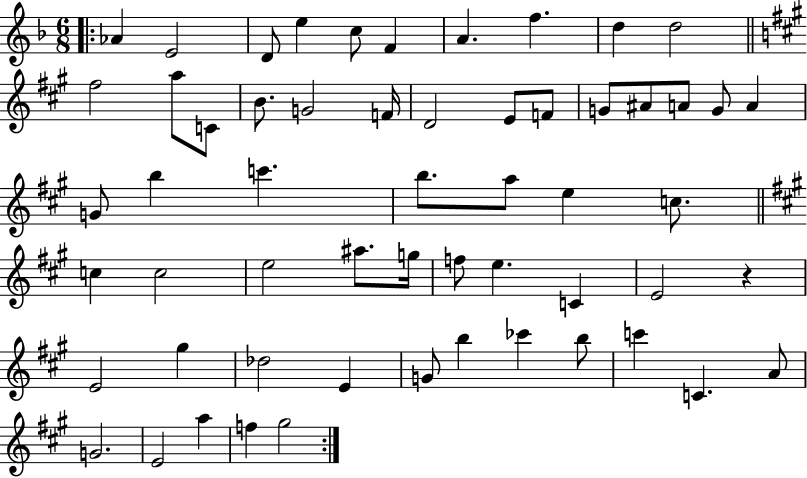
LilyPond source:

{
  \clef treble
  \numericTimeSignature
  \time 6/8
  \key f \major
  \repeat volta 2 { \bar ".|:" aes'4 e'2 | d'8 e''4 c''8 f'4 | a'4. f''4. | d''4 d''2 | \break \bar "||" \break \key a \major fis''2 a''8 c'8 | b'8. g'2 f'16 | d'2 e'8 f'8 | g'8 ais'8 a'8 g'8 a'4 | \break g'8 b''4 c'''4. | b''8. a''8 e''4 c''8. | \bar "||" \break \key a \major c''4 c''2 | e''2 ais''8. g''16 | f''8 e''4. c'4 | e'2 r4 | \break e'2 gis''4 | des''2 e'4 | g'8 b''4 ces'''4 b''8 | c'''4 c'4. a'8 | \break g'2. | e'2 a''4 | f''4 gis''2 | }
}